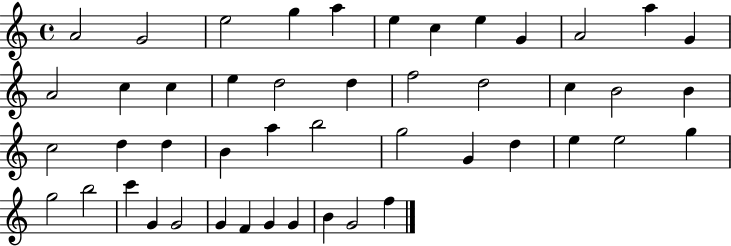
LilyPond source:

{
  \clef treble
  \time 4/4
  \defaultTimeSignature
  \key c \major
  a'2 g'2 | e''2 g''4 a''4 | e''4 c''4 e''4 g'4 | a'2 a''4 g'4 | \break a'2 c''4 c''4 | e''4 d''2 d''4 | f''2 d''2 | c''4 b'2 b'4 | \break c''2 d''4 d''4 | b'4 a''4 b''2 | g''2 g'4 d''4 | e''4 e''2 g''4 | \break g''2 b''2 | c'''4 g'4 g'2 | g'4 f'4 g'4 g'4 | b'4 g'2 f''4 | \break \bar "|."
}